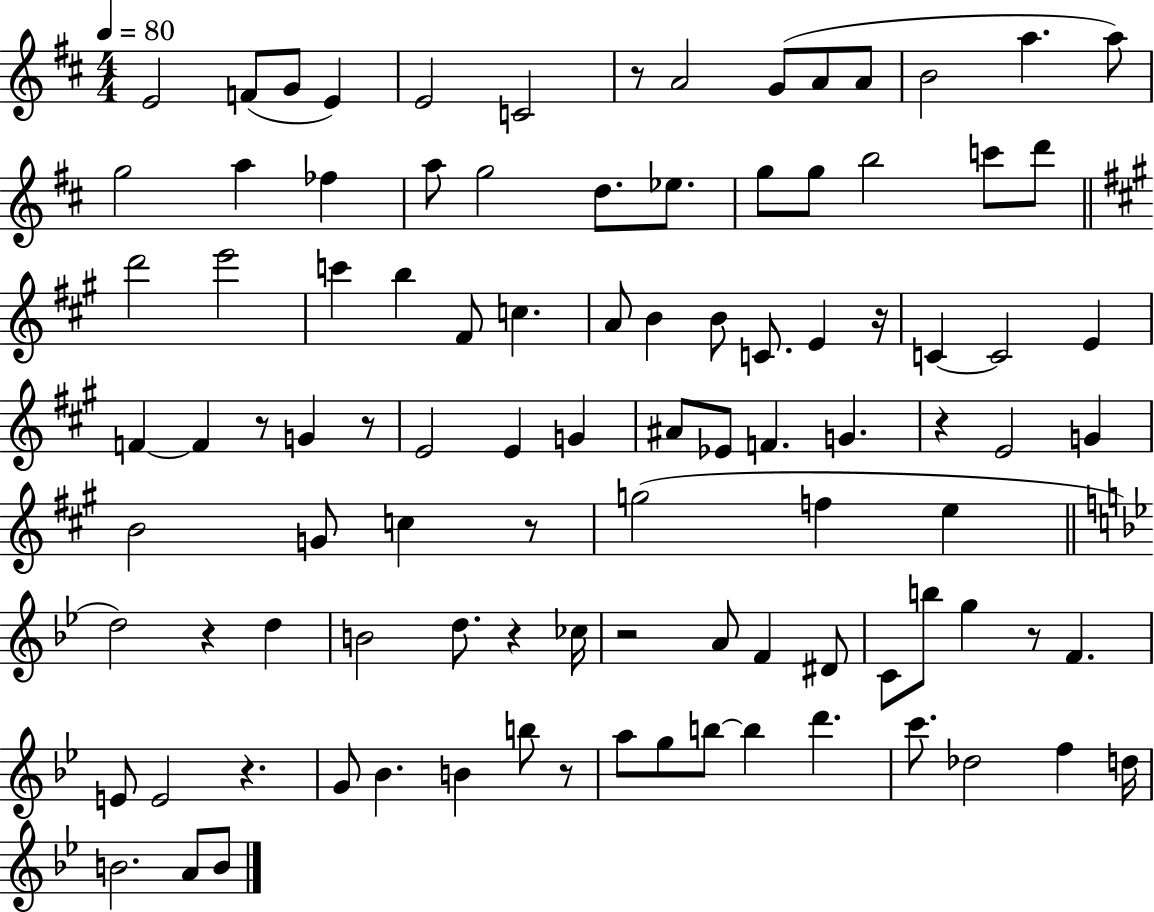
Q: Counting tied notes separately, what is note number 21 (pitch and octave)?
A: G5